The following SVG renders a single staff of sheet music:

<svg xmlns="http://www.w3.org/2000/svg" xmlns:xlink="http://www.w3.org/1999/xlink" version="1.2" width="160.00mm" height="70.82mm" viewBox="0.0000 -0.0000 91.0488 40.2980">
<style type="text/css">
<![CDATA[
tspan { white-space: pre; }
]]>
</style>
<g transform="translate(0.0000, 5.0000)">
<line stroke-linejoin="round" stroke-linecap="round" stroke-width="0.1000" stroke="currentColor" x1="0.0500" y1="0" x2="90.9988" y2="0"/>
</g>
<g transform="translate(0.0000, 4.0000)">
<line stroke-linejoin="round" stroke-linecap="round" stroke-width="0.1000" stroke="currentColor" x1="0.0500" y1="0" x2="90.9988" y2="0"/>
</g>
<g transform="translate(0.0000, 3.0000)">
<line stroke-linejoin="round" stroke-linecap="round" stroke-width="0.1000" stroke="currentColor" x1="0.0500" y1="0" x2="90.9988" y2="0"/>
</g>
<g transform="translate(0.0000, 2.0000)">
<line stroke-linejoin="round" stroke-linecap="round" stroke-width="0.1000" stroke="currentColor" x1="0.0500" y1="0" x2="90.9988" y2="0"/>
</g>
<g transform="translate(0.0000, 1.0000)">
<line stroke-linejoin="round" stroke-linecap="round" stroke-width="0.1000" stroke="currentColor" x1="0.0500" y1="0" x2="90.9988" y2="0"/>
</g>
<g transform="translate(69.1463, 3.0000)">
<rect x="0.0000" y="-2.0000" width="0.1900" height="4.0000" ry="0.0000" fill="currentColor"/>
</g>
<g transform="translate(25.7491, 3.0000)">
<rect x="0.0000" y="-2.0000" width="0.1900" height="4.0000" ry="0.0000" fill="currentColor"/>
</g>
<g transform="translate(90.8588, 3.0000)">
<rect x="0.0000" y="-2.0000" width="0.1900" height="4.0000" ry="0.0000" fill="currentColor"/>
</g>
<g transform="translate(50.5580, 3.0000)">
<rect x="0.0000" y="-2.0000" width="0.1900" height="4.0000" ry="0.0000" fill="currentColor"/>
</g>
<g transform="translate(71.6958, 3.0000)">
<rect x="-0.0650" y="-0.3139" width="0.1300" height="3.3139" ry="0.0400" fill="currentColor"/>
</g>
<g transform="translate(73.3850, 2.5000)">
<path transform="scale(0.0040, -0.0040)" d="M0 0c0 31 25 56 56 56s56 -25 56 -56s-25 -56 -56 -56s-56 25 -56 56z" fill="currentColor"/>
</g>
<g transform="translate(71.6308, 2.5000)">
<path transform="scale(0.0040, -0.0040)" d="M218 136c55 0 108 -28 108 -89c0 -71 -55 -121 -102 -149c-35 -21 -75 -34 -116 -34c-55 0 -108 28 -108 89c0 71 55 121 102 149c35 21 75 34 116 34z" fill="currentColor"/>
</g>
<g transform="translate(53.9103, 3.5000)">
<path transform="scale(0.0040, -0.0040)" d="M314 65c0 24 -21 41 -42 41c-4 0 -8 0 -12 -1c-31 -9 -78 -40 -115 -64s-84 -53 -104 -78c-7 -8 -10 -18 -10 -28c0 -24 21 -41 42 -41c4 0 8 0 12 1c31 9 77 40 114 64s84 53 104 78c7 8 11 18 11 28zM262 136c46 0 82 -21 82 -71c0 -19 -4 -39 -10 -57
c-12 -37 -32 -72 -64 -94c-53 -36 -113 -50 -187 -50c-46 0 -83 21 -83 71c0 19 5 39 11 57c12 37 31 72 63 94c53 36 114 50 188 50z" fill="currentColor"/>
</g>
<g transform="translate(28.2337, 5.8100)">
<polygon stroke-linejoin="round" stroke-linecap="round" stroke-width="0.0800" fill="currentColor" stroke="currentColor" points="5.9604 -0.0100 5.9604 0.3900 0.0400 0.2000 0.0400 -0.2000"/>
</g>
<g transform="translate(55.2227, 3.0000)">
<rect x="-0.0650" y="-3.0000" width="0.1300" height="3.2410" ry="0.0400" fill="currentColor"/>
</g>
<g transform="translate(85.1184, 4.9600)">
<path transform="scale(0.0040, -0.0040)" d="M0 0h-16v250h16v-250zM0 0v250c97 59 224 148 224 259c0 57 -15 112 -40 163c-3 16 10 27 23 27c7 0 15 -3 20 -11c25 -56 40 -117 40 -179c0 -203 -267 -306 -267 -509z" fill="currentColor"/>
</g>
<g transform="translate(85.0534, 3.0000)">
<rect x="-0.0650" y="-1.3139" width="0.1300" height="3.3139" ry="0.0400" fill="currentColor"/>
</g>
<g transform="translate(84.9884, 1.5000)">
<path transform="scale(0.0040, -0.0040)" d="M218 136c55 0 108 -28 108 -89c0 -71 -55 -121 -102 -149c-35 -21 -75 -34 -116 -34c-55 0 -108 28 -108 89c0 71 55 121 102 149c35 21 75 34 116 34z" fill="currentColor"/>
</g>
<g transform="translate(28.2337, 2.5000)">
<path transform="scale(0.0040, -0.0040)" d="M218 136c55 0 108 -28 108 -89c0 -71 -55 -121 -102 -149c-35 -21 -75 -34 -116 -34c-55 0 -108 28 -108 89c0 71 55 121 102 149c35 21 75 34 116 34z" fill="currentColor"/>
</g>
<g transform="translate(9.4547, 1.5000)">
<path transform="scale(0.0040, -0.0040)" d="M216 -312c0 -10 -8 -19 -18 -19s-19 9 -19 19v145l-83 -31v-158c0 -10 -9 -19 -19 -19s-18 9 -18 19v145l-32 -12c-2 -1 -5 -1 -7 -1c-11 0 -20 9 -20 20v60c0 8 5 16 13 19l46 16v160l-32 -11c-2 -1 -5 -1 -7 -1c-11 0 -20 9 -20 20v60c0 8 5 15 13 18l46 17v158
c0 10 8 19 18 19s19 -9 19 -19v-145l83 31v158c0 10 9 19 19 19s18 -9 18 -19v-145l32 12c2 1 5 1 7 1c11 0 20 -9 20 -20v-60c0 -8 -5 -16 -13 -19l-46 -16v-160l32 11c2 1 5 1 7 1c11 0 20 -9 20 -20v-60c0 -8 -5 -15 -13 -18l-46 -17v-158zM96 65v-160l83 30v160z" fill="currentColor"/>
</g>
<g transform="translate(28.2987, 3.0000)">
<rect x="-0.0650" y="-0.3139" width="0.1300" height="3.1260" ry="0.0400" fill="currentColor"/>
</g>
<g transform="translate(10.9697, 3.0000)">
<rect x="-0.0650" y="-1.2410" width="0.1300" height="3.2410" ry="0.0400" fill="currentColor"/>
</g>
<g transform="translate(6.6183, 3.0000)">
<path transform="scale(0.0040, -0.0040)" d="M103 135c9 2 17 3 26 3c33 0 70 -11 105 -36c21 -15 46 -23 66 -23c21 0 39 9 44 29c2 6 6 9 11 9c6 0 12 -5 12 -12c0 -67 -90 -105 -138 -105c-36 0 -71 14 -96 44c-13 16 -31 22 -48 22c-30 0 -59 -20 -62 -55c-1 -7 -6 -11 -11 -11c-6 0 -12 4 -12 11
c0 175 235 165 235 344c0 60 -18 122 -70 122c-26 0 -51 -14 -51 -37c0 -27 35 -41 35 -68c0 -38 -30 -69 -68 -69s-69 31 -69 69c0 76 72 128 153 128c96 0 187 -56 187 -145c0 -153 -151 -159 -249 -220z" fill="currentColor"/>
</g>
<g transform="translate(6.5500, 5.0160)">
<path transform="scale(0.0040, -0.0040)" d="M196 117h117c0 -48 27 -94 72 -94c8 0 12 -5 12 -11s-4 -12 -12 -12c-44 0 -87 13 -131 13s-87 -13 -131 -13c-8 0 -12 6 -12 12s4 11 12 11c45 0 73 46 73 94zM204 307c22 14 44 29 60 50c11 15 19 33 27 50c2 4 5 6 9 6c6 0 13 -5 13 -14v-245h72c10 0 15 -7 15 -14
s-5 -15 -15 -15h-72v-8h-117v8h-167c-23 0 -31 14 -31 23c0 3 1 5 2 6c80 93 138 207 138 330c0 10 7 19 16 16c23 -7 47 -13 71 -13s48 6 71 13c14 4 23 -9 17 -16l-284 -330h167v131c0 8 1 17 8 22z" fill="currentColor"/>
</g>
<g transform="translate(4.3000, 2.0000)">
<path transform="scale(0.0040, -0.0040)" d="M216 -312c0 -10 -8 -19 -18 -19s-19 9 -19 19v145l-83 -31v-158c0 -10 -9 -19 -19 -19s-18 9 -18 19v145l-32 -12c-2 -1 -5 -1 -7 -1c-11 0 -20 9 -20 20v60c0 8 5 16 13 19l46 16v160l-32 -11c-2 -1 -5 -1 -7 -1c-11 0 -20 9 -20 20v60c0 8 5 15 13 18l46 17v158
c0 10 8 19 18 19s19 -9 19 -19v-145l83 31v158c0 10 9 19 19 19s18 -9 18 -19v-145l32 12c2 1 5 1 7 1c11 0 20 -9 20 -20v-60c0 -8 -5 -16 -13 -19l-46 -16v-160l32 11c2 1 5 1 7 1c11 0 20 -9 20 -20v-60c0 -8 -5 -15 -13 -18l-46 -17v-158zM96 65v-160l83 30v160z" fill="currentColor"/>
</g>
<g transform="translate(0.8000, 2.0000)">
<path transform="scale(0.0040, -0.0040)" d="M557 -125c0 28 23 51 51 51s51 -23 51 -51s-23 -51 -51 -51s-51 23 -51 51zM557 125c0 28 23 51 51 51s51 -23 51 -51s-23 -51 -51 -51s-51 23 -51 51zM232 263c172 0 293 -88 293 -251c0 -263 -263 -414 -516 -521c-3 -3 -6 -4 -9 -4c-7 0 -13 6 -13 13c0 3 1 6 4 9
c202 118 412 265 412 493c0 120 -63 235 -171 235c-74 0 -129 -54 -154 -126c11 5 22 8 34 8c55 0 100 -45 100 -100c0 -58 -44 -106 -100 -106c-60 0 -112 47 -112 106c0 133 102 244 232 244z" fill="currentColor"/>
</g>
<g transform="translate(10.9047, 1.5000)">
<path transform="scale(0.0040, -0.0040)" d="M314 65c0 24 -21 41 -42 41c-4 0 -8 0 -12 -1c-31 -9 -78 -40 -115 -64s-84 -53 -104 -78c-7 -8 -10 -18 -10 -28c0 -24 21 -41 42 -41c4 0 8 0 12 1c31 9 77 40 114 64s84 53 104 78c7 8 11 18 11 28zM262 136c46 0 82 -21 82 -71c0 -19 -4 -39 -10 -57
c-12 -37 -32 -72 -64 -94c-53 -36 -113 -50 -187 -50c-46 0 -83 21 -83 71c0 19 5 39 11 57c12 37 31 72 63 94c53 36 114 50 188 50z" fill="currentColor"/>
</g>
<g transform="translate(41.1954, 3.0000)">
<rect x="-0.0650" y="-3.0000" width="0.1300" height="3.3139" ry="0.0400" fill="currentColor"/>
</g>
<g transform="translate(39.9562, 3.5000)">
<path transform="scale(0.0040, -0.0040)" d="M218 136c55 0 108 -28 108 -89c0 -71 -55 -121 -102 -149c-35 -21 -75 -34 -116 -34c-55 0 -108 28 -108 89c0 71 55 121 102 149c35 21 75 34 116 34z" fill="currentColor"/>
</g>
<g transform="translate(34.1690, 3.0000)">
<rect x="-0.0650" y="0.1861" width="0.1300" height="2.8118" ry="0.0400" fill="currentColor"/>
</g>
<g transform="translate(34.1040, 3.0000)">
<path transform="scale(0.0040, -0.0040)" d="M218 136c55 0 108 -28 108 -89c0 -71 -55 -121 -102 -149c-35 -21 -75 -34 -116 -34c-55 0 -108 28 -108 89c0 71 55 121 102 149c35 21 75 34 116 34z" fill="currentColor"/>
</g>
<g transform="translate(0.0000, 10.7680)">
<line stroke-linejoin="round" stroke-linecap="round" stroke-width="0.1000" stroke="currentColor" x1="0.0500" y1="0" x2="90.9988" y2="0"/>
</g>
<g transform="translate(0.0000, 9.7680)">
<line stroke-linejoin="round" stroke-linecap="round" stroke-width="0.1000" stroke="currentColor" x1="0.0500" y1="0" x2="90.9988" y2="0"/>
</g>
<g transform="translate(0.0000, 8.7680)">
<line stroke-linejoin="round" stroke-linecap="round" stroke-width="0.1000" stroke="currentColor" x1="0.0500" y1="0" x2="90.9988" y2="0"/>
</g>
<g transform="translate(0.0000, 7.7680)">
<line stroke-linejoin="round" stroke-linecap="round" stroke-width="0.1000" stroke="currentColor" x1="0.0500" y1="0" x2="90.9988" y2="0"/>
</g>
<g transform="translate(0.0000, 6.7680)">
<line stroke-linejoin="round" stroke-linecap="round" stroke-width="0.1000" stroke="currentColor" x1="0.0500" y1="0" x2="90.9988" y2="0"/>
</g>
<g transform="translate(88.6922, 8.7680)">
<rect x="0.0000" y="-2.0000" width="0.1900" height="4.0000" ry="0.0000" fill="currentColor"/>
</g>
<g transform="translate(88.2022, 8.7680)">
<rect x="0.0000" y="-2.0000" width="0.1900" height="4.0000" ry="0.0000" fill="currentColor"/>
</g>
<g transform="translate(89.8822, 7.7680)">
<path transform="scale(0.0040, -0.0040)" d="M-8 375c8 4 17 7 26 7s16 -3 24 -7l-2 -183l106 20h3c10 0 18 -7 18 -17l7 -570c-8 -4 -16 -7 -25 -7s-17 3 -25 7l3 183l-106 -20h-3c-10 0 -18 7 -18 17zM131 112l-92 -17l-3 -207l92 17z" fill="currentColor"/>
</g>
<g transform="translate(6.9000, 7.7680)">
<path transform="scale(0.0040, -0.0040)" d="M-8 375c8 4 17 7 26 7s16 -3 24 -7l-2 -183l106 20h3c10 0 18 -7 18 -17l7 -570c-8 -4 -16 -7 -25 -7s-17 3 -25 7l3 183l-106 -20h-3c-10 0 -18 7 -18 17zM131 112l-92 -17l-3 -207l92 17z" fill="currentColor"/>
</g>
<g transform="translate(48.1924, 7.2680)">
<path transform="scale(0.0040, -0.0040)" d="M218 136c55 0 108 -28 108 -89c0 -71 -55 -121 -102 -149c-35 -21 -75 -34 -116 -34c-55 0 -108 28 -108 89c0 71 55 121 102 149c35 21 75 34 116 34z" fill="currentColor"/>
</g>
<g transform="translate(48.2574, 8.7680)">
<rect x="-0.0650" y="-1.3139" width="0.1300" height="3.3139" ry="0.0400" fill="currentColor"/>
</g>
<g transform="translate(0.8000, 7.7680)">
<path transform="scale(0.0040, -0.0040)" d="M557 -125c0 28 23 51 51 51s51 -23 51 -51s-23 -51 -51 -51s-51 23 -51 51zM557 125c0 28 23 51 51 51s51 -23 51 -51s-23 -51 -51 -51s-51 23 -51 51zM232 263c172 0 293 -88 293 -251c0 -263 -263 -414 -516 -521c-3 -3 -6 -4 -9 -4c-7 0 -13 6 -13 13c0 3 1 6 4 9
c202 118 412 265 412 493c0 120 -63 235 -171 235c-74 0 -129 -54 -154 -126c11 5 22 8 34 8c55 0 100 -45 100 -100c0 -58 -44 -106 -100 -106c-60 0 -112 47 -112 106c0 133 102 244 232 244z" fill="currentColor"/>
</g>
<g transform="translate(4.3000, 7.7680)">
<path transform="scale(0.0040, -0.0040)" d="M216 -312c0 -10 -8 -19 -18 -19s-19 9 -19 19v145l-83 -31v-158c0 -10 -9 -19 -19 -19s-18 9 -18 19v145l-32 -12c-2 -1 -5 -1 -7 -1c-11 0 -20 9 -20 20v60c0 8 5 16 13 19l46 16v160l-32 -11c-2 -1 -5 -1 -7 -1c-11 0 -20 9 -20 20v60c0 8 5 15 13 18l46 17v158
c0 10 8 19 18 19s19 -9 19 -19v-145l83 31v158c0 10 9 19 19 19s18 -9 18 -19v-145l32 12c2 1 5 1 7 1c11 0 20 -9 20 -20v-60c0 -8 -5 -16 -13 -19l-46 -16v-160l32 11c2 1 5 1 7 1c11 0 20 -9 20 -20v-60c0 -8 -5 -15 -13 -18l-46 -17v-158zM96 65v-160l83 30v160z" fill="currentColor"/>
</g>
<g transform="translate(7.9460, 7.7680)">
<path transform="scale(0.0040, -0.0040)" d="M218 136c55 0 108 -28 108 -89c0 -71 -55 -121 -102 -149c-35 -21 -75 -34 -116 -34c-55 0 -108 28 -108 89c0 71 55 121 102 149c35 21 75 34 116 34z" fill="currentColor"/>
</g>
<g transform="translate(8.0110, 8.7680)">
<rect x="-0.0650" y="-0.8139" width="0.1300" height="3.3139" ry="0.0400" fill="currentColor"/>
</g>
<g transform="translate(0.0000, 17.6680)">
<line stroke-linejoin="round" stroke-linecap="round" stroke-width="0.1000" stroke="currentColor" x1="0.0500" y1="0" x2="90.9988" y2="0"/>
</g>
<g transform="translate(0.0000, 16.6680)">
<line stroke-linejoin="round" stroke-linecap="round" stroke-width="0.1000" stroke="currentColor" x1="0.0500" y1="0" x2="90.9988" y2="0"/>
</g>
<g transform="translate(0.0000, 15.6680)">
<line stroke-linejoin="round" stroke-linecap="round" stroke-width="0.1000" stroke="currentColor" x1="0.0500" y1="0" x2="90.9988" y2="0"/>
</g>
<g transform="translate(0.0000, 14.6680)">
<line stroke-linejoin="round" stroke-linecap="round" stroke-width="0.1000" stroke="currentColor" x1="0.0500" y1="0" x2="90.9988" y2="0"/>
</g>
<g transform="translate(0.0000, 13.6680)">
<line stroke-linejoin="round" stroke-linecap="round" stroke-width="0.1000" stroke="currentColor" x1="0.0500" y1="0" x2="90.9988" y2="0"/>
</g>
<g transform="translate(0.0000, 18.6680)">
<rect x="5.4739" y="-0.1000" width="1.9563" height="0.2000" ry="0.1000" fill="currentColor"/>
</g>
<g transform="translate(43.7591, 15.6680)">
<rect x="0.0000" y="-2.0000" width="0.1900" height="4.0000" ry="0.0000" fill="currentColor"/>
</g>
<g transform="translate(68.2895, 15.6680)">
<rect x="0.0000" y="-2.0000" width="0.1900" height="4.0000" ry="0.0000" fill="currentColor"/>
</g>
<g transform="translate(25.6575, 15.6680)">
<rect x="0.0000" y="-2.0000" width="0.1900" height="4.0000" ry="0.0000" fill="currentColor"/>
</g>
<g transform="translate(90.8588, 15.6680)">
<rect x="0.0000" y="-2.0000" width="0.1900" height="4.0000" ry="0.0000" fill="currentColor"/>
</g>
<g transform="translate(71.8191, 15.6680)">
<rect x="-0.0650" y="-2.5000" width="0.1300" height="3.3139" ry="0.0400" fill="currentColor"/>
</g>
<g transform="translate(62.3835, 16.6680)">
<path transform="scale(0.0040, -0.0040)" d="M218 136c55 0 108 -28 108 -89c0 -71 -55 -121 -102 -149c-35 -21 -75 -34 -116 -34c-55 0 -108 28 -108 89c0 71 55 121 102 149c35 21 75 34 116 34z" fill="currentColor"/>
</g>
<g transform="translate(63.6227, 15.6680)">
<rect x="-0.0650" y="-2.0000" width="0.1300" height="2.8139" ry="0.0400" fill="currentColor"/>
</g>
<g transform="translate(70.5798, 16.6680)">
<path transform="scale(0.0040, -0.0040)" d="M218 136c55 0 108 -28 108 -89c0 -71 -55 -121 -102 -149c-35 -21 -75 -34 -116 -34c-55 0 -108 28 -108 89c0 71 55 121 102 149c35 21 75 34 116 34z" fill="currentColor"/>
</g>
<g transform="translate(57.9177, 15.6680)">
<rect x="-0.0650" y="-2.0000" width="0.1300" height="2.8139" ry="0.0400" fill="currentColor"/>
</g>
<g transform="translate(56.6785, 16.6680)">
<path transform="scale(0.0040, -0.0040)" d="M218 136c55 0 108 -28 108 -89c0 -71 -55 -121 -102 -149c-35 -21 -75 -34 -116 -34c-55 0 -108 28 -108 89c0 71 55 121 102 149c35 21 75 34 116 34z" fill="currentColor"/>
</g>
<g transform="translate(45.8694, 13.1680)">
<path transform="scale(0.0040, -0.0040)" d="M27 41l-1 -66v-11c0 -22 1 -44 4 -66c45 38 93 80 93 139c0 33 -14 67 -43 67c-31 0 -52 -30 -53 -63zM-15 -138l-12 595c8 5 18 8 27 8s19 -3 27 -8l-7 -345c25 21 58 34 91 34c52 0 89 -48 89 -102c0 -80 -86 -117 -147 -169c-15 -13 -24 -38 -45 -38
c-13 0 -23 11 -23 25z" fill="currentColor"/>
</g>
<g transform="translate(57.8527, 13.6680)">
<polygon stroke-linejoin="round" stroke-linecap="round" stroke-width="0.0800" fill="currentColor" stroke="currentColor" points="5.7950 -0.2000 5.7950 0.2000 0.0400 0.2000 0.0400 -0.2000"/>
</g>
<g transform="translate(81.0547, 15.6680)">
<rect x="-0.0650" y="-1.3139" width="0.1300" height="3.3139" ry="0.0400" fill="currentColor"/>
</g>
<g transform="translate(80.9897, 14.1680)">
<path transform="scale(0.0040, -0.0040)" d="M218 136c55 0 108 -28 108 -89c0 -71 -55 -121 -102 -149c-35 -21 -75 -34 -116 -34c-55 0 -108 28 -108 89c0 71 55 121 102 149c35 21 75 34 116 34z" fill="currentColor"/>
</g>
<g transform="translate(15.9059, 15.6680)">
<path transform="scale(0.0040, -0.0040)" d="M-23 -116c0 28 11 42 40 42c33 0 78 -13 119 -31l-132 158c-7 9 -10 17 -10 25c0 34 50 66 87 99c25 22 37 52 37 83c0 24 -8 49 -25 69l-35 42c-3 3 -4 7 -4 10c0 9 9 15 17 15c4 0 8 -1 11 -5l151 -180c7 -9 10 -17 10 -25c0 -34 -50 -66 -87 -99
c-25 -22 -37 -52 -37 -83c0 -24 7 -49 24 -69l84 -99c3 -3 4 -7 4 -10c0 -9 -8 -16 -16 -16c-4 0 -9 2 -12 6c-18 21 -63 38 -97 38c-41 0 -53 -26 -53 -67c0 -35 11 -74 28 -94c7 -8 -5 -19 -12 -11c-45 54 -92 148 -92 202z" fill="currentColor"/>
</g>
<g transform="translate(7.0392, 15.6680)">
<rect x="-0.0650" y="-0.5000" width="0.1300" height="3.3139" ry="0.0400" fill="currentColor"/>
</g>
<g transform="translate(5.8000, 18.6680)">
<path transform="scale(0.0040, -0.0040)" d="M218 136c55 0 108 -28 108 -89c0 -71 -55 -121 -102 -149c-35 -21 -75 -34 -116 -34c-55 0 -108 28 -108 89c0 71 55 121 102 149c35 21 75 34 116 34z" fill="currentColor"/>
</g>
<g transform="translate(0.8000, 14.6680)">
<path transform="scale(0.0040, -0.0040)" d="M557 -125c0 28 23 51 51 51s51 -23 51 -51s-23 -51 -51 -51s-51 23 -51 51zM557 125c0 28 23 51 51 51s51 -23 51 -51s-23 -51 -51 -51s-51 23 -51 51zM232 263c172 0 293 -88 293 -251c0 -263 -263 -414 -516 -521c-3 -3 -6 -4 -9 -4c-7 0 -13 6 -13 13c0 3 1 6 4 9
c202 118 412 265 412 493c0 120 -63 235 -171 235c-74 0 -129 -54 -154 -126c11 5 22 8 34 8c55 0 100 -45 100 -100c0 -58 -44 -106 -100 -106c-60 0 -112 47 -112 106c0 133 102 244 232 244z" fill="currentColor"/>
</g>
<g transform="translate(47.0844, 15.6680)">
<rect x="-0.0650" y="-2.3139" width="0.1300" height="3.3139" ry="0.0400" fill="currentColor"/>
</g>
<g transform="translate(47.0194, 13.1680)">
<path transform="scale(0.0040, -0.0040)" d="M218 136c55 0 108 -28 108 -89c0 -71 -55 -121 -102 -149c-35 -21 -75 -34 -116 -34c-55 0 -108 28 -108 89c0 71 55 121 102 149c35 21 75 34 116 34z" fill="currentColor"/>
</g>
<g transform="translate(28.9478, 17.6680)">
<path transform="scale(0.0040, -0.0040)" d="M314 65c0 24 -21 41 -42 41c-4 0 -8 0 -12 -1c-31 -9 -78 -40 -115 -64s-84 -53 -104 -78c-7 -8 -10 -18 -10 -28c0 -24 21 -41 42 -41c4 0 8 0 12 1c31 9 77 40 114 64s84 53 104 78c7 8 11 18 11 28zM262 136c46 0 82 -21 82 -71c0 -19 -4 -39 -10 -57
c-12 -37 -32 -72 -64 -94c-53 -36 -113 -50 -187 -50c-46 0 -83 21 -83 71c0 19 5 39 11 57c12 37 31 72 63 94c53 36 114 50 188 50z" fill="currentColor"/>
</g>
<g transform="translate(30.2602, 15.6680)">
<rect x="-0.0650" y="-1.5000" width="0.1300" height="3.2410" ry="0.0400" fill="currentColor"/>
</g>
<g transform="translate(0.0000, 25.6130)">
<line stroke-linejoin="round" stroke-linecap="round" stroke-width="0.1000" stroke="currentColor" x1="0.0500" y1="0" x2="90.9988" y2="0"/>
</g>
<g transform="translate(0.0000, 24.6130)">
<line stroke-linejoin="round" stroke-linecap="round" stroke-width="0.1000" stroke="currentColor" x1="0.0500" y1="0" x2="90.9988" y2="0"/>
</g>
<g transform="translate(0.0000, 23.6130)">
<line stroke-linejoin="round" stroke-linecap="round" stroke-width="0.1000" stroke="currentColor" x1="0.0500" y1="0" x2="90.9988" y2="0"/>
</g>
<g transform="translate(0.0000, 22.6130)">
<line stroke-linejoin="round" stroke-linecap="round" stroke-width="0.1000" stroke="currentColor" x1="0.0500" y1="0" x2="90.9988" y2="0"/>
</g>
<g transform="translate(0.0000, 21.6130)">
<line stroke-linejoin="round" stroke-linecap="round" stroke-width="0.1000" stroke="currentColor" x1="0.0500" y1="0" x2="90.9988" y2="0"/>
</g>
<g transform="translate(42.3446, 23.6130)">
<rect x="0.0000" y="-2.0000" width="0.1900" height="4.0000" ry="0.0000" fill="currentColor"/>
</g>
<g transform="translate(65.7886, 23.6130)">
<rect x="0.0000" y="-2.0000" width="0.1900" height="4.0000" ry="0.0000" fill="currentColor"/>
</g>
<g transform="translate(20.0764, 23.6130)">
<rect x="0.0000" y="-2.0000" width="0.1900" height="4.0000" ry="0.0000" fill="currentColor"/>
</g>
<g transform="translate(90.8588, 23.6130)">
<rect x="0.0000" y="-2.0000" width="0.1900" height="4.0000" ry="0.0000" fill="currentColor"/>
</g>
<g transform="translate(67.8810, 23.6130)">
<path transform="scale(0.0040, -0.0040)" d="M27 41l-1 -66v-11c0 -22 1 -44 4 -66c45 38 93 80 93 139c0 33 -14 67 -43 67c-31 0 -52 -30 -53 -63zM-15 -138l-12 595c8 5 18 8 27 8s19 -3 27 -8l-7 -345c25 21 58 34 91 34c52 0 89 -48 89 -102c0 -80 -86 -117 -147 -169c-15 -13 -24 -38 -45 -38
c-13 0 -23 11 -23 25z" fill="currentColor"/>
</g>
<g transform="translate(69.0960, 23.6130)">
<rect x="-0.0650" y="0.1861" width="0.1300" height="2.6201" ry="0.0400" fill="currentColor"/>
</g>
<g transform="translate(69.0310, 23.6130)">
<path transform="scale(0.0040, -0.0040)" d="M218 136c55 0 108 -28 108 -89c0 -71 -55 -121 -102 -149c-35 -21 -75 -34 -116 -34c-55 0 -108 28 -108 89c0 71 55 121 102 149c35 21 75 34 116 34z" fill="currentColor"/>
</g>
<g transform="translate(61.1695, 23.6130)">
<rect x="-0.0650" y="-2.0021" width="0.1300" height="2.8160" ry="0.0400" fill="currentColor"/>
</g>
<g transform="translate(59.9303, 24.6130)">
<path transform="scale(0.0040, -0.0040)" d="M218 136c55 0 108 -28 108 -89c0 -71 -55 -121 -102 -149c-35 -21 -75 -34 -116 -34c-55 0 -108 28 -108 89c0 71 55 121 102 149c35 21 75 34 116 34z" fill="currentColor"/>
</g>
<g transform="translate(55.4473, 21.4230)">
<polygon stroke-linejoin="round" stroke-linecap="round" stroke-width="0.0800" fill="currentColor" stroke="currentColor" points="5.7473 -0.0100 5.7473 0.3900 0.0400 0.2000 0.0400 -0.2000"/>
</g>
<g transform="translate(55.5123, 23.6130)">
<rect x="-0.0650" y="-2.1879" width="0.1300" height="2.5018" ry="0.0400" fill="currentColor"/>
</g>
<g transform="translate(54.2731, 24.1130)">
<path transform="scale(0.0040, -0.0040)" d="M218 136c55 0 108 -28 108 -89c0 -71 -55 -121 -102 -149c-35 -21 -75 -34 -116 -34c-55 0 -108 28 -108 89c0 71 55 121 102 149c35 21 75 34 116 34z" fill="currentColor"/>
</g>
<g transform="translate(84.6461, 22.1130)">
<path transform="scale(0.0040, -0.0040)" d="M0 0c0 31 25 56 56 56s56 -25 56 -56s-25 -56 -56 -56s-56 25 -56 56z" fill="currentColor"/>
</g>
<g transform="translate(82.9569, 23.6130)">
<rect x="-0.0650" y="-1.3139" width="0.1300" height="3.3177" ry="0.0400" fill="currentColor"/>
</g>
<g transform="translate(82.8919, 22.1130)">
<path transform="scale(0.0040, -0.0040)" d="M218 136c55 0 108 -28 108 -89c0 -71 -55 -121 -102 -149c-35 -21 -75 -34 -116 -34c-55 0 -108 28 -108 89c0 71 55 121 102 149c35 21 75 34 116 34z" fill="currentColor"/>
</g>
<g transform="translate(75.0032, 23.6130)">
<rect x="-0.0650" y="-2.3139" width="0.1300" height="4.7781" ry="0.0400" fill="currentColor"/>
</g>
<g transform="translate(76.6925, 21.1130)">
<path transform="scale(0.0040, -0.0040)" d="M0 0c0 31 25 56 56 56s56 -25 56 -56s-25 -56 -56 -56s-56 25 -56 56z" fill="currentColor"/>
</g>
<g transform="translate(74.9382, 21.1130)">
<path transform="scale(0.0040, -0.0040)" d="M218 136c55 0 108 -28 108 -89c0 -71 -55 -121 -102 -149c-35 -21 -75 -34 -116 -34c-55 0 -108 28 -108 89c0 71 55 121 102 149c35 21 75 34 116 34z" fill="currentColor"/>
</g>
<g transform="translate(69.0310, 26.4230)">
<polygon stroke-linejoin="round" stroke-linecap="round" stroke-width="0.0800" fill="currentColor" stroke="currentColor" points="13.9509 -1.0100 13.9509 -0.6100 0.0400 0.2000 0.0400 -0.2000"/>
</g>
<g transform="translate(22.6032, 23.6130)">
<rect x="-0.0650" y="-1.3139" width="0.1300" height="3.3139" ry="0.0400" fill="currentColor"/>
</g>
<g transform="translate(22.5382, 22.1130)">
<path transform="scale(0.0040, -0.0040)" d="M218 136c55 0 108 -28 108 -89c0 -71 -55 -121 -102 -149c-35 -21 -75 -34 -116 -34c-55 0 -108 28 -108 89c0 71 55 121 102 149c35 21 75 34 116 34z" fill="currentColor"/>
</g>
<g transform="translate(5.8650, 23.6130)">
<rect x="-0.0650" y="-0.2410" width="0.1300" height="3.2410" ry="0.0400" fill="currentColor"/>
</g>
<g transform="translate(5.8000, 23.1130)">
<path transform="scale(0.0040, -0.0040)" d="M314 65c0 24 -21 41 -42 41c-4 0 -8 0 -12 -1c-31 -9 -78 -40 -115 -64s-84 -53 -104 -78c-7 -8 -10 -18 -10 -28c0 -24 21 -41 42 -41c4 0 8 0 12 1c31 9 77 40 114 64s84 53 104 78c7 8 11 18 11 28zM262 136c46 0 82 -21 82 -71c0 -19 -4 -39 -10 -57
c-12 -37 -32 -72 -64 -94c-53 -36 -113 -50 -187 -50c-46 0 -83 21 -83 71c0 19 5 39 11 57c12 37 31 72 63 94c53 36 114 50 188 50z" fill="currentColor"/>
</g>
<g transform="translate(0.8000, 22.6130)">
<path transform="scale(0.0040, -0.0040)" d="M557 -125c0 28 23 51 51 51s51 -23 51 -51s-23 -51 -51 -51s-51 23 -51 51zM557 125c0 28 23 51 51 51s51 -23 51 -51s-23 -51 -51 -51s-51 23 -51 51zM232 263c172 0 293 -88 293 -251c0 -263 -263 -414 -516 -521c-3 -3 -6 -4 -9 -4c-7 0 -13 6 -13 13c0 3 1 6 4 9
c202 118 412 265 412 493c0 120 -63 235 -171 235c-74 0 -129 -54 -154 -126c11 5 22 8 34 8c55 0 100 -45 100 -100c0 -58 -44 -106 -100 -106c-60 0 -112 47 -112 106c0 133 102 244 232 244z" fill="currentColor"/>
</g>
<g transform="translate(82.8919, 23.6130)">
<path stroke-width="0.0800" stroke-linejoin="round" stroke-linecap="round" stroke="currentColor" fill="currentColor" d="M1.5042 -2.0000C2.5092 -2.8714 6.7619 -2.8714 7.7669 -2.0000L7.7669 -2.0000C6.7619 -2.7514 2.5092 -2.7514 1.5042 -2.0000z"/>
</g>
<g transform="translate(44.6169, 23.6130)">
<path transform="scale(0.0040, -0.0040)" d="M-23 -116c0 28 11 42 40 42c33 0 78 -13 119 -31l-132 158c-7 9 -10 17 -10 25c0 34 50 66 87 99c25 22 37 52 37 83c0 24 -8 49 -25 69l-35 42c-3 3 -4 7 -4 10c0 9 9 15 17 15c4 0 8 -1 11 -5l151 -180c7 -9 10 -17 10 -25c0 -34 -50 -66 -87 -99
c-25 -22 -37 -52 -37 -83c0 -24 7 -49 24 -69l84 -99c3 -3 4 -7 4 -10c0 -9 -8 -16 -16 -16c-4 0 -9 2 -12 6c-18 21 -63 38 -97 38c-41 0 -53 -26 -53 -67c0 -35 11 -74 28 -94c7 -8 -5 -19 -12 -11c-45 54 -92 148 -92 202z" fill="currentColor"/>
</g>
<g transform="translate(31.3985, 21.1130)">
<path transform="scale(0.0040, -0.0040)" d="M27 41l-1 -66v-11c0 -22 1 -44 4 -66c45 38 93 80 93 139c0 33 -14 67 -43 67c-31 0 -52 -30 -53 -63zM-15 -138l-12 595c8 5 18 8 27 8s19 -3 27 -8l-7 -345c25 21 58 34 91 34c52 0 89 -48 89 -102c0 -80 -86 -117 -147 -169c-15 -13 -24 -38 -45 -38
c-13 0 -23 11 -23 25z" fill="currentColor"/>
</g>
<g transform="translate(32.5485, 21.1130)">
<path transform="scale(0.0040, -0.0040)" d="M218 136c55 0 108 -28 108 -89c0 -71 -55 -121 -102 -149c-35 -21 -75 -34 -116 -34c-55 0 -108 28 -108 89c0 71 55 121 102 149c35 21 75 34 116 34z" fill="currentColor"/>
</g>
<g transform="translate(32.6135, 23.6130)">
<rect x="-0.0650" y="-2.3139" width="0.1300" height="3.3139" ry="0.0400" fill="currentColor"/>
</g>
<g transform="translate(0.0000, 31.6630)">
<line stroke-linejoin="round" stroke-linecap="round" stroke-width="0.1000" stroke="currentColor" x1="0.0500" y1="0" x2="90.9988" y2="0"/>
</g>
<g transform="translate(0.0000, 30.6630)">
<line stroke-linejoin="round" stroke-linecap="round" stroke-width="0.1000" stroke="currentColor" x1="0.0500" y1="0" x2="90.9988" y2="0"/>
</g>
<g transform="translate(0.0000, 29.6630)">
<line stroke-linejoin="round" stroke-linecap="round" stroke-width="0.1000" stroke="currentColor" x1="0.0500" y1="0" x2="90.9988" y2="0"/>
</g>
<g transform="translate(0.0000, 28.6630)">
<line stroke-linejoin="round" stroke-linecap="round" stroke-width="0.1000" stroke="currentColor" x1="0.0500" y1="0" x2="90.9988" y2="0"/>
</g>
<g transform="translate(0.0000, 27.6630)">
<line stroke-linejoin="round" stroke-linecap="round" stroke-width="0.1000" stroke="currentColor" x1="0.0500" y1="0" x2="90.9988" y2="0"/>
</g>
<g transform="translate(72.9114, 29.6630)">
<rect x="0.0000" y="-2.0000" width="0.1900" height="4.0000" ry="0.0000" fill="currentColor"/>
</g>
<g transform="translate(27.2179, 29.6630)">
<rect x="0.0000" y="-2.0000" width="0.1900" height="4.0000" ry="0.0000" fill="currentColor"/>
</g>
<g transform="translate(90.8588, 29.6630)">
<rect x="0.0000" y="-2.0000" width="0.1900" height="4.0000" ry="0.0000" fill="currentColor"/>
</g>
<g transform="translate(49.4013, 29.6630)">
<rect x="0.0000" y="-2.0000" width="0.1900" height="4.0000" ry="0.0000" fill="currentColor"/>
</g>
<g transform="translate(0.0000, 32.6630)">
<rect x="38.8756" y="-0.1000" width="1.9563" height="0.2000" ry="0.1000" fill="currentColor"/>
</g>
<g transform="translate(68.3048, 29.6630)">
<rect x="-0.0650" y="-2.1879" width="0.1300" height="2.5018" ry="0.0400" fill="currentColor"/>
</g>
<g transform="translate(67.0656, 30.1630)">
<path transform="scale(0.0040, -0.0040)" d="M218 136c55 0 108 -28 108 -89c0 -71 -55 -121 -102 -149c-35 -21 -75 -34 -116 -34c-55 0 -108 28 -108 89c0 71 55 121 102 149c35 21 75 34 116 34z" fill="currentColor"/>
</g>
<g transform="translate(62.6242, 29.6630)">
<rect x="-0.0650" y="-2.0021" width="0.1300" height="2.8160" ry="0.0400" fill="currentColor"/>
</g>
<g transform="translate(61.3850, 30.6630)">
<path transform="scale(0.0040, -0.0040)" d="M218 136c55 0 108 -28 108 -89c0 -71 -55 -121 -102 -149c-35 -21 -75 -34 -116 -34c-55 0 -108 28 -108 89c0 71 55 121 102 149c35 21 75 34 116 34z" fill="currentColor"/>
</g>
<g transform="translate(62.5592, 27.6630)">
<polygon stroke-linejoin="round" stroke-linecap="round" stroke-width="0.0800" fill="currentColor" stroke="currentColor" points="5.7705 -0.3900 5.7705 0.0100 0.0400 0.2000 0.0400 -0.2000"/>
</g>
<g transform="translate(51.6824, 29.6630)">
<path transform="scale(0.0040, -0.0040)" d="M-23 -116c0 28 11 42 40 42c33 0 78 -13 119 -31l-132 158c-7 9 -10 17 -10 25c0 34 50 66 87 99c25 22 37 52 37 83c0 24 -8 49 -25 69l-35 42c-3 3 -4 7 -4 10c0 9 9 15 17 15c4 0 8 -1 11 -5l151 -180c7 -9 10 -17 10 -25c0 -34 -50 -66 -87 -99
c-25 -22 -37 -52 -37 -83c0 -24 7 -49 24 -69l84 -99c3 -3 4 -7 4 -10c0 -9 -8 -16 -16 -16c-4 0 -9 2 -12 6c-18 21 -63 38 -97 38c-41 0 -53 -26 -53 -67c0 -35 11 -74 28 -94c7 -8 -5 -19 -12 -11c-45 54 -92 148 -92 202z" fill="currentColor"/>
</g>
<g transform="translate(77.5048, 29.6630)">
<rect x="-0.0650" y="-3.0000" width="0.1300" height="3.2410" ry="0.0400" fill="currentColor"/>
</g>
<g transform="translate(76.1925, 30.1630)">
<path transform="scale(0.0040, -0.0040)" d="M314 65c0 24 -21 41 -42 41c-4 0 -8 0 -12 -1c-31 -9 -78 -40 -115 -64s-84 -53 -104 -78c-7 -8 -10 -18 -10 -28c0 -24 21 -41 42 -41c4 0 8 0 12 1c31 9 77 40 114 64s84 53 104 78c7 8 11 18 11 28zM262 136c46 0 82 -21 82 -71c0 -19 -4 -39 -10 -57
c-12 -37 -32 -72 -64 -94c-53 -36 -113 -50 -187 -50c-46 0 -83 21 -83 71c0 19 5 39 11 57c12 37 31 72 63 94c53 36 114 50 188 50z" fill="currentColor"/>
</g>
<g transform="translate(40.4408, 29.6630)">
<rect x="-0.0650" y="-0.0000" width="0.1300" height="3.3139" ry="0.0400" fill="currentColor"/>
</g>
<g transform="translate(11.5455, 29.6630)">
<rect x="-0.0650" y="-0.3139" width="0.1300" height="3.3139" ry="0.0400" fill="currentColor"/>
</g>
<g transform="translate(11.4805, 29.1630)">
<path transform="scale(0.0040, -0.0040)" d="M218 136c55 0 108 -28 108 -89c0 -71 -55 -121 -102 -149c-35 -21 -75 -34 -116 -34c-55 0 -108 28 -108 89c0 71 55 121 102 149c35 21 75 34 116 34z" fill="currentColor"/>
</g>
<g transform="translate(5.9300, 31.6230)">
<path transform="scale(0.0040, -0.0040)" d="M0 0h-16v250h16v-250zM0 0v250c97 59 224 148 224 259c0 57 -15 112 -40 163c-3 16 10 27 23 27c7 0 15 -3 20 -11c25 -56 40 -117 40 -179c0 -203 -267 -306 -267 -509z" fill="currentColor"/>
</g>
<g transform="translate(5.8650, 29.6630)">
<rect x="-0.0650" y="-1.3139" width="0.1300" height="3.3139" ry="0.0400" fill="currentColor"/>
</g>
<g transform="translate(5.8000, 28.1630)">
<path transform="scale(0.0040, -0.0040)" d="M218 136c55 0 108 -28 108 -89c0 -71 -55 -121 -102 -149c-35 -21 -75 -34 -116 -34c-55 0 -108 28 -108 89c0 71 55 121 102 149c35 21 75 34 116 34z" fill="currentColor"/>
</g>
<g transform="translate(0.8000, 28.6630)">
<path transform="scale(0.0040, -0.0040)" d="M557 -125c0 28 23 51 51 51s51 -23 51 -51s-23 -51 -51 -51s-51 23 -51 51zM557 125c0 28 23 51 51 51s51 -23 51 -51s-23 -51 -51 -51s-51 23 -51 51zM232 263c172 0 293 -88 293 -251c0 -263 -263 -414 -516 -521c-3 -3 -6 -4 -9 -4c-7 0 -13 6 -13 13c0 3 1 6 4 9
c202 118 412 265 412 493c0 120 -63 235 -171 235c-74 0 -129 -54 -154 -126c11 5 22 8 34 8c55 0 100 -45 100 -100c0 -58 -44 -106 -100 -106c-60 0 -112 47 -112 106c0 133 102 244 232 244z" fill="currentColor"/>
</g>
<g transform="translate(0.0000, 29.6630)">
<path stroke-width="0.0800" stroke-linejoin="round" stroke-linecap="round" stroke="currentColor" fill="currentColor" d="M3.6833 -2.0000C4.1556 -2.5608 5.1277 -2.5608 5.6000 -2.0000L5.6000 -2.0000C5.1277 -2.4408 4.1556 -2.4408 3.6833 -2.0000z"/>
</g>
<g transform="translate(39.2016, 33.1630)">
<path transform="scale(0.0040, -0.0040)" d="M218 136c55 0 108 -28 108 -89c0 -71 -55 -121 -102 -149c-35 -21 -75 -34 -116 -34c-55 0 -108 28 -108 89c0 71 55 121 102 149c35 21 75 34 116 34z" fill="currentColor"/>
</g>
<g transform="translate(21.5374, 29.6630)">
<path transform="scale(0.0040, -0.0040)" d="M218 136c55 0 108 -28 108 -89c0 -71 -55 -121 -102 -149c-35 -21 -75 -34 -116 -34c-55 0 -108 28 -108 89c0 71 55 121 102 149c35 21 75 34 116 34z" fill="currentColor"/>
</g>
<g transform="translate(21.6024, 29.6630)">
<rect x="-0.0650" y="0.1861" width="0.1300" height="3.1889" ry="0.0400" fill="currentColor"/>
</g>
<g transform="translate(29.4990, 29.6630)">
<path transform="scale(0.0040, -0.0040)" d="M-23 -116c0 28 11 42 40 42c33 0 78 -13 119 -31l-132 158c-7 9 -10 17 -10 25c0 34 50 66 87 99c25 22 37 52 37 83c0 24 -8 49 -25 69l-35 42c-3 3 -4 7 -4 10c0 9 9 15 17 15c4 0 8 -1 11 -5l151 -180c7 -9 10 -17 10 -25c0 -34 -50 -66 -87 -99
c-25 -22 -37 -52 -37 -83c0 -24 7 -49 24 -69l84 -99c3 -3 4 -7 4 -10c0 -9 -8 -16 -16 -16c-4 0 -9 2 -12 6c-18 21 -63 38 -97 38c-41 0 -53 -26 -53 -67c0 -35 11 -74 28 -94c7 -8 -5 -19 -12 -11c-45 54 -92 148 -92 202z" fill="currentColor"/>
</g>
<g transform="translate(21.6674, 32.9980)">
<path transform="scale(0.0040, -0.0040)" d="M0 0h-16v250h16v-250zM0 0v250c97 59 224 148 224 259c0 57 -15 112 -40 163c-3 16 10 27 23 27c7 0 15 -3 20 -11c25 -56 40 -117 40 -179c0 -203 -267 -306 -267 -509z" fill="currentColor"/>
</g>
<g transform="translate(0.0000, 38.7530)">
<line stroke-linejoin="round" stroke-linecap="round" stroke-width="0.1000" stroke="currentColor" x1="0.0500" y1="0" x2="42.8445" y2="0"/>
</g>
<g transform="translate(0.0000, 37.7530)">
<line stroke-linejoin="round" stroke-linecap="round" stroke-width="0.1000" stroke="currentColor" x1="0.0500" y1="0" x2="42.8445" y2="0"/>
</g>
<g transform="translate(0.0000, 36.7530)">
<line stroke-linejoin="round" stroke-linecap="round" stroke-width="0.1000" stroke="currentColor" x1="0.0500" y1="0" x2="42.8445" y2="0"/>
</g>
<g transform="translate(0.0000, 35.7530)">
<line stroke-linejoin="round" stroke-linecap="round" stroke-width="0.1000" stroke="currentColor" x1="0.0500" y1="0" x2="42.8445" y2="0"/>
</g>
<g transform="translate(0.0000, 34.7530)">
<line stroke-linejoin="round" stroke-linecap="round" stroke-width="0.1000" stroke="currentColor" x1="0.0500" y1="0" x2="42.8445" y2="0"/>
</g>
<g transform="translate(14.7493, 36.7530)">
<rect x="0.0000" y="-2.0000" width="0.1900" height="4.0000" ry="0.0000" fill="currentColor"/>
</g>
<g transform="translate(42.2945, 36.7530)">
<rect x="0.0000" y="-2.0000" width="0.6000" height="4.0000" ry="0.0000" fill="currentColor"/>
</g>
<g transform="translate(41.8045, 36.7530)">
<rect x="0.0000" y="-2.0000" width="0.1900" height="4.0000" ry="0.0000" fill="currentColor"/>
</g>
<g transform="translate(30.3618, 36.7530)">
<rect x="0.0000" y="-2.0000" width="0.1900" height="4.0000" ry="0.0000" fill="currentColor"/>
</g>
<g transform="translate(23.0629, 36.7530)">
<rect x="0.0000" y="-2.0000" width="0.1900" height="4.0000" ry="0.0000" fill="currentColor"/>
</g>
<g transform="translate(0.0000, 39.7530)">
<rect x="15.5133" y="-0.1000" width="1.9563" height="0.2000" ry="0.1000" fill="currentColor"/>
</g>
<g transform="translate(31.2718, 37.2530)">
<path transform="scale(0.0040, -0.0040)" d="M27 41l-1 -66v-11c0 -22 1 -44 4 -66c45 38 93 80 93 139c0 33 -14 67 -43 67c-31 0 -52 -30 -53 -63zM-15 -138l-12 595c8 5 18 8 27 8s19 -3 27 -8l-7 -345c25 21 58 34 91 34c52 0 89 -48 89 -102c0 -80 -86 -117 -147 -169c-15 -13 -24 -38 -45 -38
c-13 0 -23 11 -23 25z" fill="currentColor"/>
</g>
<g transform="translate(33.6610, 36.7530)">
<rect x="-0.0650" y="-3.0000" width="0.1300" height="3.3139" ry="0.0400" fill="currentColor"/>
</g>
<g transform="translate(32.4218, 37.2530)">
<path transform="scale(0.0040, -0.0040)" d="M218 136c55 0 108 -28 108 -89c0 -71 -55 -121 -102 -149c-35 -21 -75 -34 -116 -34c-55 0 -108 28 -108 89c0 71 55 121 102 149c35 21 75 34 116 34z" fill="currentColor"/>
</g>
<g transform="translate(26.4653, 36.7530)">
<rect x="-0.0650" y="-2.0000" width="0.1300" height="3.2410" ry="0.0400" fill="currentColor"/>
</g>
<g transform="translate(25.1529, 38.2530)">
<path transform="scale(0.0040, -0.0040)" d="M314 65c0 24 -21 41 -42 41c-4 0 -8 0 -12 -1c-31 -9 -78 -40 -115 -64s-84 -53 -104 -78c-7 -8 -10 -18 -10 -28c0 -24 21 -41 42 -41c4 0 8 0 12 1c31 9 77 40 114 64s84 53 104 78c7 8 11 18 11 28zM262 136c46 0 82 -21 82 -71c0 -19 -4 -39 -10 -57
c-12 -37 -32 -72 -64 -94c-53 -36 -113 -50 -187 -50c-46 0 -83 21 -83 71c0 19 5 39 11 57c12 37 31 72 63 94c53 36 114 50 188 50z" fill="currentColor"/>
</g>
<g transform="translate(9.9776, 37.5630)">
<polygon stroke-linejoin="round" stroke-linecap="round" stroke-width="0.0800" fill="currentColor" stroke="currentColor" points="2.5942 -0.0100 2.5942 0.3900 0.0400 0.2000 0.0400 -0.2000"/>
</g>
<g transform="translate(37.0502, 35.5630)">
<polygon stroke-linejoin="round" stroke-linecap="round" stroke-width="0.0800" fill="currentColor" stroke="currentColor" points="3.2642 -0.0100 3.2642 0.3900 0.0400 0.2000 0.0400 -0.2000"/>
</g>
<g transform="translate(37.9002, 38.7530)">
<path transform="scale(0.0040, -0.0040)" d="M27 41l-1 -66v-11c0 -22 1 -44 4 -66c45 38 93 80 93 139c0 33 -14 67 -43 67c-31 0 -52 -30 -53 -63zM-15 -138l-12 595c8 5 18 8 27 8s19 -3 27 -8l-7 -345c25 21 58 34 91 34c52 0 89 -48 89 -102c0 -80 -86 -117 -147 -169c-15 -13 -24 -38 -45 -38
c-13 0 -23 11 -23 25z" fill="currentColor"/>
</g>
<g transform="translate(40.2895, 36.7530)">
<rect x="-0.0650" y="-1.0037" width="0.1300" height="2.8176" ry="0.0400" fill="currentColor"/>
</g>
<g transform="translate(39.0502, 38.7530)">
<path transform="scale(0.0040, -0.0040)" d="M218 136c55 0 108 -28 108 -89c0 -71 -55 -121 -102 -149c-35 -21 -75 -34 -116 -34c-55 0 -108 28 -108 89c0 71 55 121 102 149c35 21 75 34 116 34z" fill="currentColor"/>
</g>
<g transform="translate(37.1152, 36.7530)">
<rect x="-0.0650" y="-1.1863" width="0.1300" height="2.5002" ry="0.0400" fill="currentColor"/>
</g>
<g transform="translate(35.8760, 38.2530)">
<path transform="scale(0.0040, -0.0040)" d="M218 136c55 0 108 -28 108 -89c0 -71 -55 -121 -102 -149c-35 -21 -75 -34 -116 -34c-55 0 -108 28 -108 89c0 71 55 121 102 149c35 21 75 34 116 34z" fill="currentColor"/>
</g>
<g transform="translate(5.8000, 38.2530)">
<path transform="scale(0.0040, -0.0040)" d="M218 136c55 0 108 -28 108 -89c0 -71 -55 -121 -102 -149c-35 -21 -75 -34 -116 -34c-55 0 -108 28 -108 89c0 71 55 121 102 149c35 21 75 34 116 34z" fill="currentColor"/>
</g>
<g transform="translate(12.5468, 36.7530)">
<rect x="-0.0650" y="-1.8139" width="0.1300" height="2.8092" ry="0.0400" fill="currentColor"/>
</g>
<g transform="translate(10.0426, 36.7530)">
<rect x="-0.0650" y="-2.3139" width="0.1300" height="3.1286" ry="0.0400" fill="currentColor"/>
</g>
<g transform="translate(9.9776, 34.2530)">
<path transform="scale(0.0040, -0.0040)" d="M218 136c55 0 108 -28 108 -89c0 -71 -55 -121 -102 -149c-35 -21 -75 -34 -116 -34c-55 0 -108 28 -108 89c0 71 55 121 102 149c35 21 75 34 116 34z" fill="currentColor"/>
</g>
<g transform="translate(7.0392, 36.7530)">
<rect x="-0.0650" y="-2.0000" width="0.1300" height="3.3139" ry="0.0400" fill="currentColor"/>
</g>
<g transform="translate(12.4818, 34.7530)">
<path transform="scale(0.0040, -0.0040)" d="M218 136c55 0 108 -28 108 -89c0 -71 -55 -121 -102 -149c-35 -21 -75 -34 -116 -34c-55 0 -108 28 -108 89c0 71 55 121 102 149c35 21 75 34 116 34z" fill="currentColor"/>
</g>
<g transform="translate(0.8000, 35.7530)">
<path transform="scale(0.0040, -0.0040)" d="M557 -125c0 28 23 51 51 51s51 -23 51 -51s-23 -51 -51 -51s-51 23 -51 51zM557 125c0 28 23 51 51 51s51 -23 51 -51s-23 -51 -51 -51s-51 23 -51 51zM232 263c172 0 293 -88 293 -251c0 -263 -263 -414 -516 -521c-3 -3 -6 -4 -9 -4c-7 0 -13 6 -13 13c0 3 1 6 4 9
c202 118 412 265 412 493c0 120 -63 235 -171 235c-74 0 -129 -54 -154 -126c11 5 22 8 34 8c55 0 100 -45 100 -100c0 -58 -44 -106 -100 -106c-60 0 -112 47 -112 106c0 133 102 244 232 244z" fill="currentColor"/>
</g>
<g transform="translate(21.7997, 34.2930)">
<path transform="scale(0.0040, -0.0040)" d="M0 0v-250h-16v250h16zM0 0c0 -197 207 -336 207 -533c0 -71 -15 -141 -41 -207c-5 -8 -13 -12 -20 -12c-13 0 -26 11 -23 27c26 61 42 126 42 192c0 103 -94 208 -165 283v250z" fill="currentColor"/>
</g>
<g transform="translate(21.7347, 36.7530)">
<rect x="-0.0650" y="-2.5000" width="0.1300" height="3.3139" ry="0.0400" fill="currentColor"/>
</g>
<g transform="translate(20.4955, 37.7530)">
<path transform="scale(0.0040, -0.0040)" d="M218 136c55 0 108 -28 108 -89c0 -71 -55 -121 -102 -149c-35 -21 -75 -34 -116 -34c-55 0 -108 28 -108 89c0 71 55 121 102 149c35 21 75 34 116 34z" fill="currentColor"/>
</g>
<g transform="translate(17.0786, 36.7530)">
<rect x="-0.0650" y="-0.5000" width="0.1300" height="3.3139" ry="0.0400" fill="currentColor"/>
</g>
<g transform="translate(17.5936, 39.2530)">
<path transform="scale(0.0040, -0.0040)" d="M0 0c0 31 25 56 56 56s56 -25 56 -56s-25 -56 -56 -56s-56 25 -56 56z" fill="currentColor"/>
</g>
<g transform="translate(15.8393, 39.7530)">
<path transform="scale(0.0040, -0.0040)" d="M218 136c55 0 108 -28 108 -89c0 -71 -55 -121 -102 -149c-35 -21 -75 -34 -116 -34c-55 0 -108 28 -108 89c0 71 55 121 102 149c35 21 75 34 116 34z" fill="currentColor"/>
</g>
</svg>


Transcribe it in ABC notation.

X:1
T:
M:2/4
L:1/8
K:G clef=bass
^G,4 | E, D, C,2 | C,4 | E,3 G, |
=F,2 G,2 ||
K:C clef=bass
E,,2 z2 | G,,4 | _B,2 =B,, =B,, | B,,2 G,2 |
E,4 | G,2 _B,2 | z2 C, B,, | _D, B,3/2 G,3/2- |
G, E,2 D, | z2 D,,2 | z2 B,, C, | C,4 |
A,,2 B, A, | E,,3 B,, | A,,4 | _C,2 A,, _G,, |]